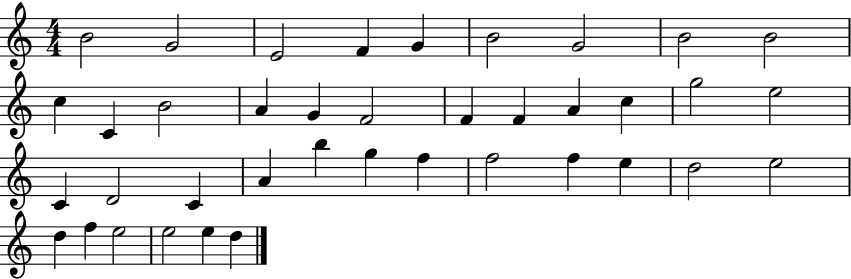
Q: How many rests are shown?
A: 0